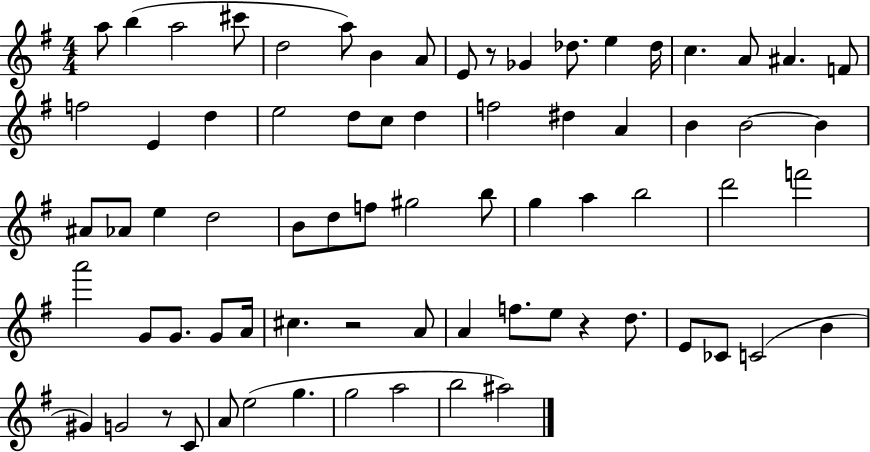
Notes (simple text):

A5/e B5/q A5/h C#6/e D5/h A5/e B4/q A4/e E4/e R/e Gb4/q Db5/e. E5/q Db5/s C5/q. A4/e A#4/q. F4/e F5/h E4/q D5/q E5/h D5/e C5/e D5/q F5/h D#5/q A4/q B4/q B4/h B4/q A#4/e Ab4/e E5/q D5/h B4/e D5/e F5/e G#5/h B5/e G5/q A5/q B5/h D6/h F6/h A6/h G4/e G4/e. G4/e A4/s C#5/q. R/h A4/e A4/q F5/e. E5/e R/q D5/e. E4/e Cb4/e C4/h B4/q G#4/q G4/h R/e C4/e A4/e E5/h G5/q. G5/h A5/h B5/h A#5/h